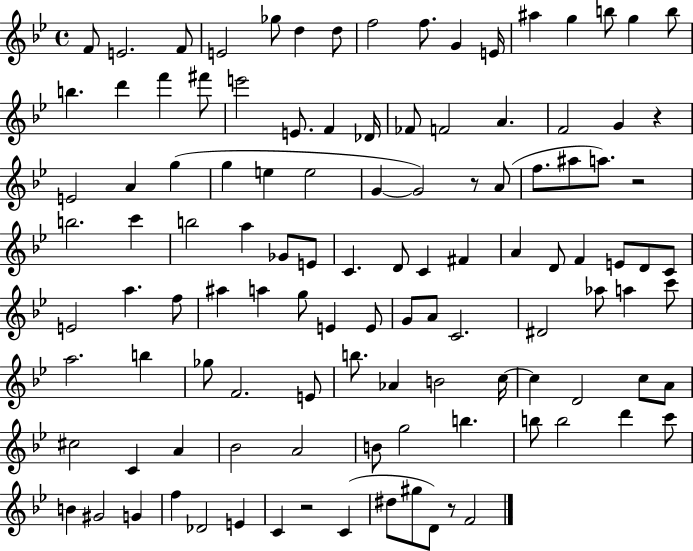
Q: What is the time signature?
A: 4/4